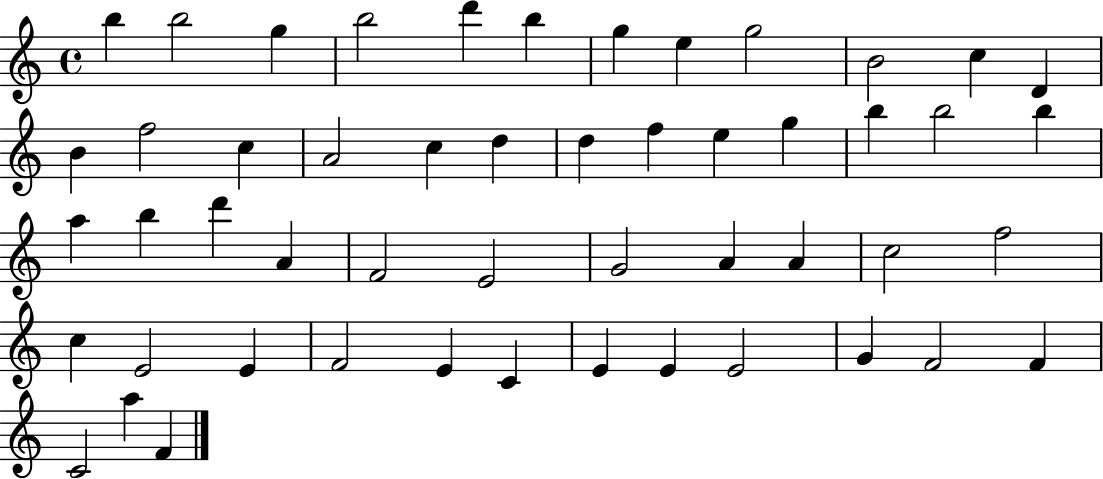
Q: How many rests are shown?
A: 0